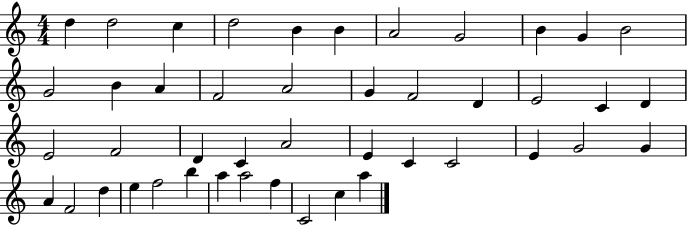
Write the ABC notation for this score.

X:1
T:
M:4/4
L:1/8
K:C
d2 d4 c2 | d4 B2 B2 | A4 G4 | B2 G2 B4 |
G4 B2 A2 | F4 A4 | G2 F4 D2 | E4 C2 D2 |
E4 F4 | D2 C2 A4 | E2 C2 C4 | E2 G4 G2 |
A2 F4 d2 | e2 f4 b2 | a2 a4 f2 | C4 c2 a2 |]